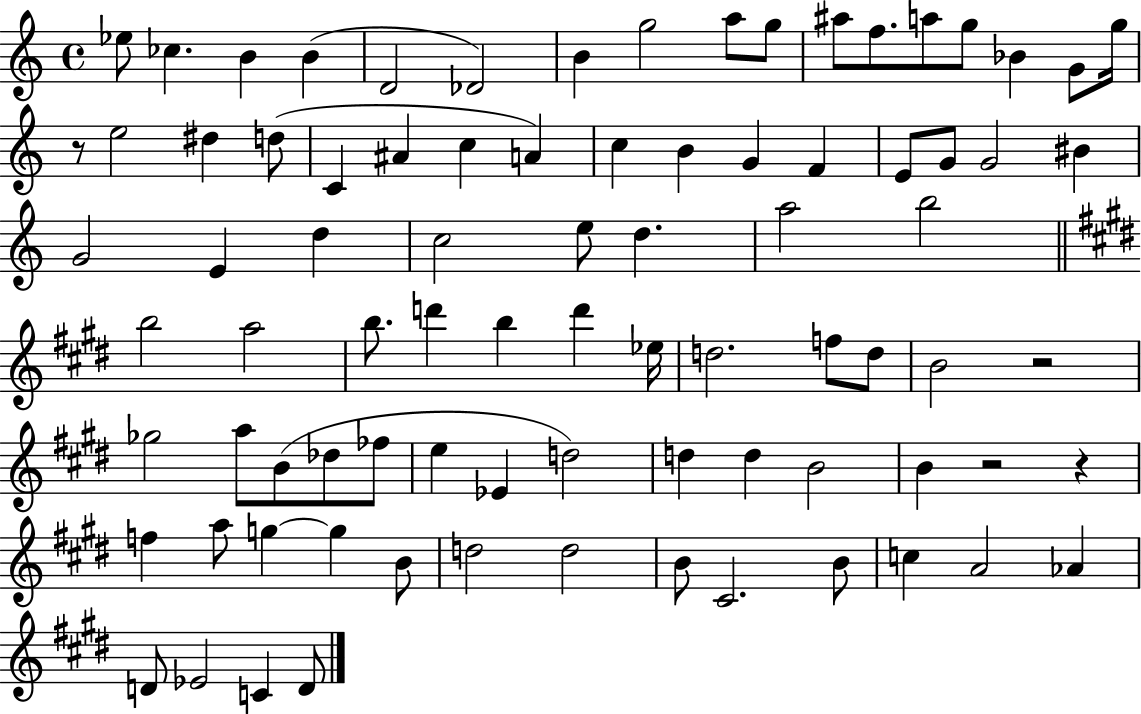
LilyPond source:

{
  \clef treble
  \time 4/4
  \defaultTimeSignature
  \key c \major
  ees''8 ces''4. b'4 b'4( | d'2 des'2) | b'4 g''2 a''8 g''8 | ais''8 f''8. a''8 g''8 bes'4 g'8 g''16 | \break r8 e''2 dis''4 d''8( | c'4 ais'4 c''4 a'4) | c''4 b'4 g'4 f'4 | e'8 g'8 g'2 bis'4 | \break g'2 e'4 d''4 | c''2 e''8 d''4. | a''2 b''2 | \bar "||" \break \key e \major b''2 a''2 | b''8. d'''4 b''4 d'''4 ees''16 | d''2. f''8 d''8 | b'2 r2 | \break ges''2 a''8 b'8( des''8 fes''8 | e''4 ees'4 d''2) | d''4 d''4 b'2 | b'4 r2 r4 | \break f''4 a''8 g''4~ g''4 b'8 | d''2 d''2 | b'8 cis'2. b'8 | c''4 a'2 aes'4 | \break d'8 ees'2 c'4 d'8 | \bar "|."
}